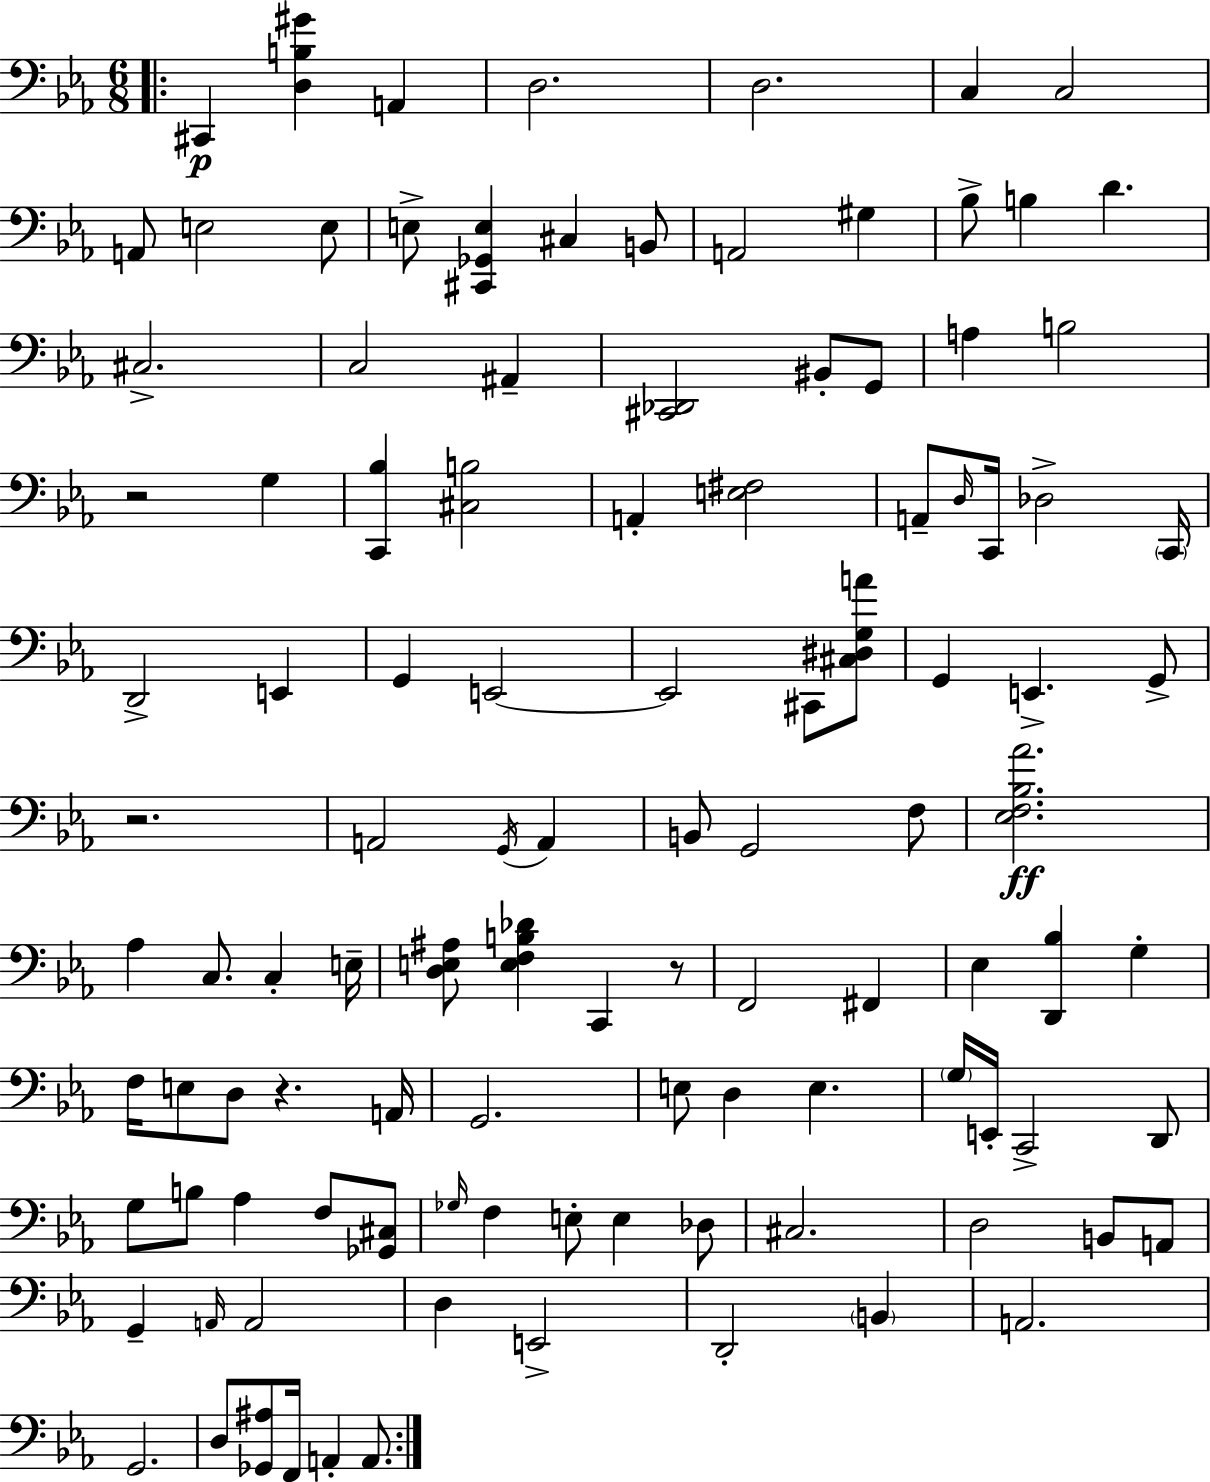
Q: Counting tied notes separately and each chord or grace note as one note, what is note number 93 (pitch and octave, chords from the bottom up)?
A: G2